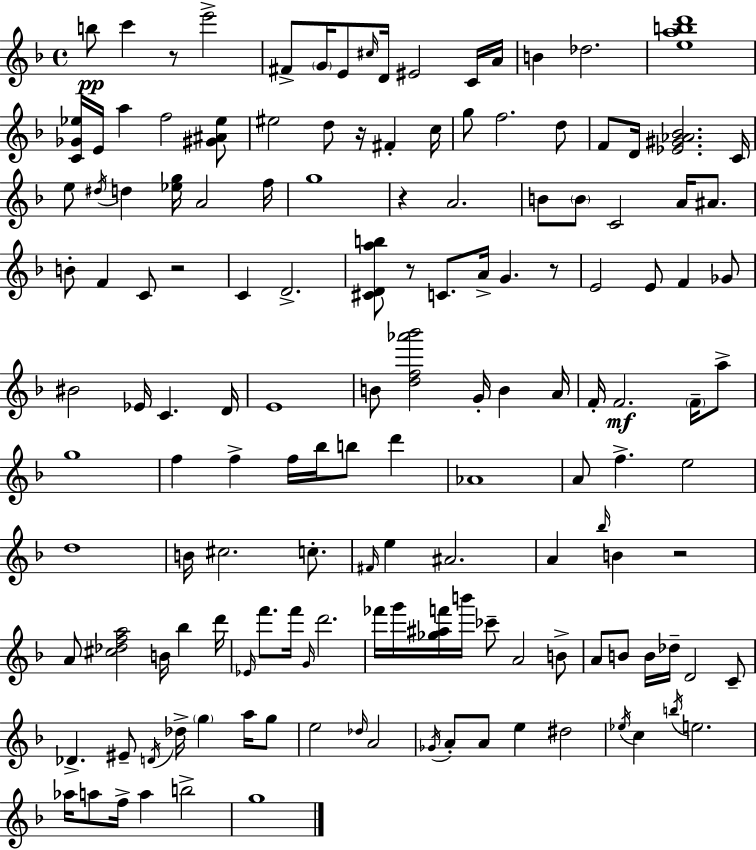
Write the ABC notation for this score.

X:1
T:
M:C
L:1/8
K:F
!pp!=b c'2 z !accent!e'4 | !accent!^F G/2 E {^c/2} D/2 ^E4 =C/2 A/2 | =B2 _d6 | [ea=bd']8 |
[C_G_e]/2 =E/2 a2 f4 [^G^A_e] | ^e4 d z/2 .^F2 c/2 | g f6 d | F D/2 [_E^G_AB]6 C/2 |
e {/^d/2} =d2 [_eg]/2 A4 f/2 | g8 | z2 A6 | =B =B C4 A/2 ^A3/2 |
.=B F2 C z4 | C2 !accent!D6 | [^CDa=b] z =C3/2 !accent!A/2 G3 z | E4 E F2 _G |
^B4 _E/2 C3 D/2 | E8 | =B [df_a'_b']4 .G/2 =B2 =A/2 | .F/2 !mf!F6 !tenuto!F/2 !accent!a |
g8 | f2 !accent!f2 f/2 b/2 =b d'2 | _A8 | A !accent!f3 e4 |
d8 | =B/2 ^c6 .=c3/2 | {^F/2} e2 ^A6 | A2 {b/2} =B2 z4 |
A [^c_dfa]4 =B/2 _b2 =d'/2 | {_E/2} f'3/2 f'/2 {G/2} d'6 | _f'/2 g'/2 [_g^a=f']/2 =b'/2 !tenuto!_c' =A4 !accent!=B | A =B =B/2 !tenuto!_d/2 =D4 !tenuto!C |
!accent!_D3 !tenuto!^E {/=D/2} !accent!_d/2 g2 a/2 g | e4 {_d/2} A4 | {/_G/2} .A A e2 ^d4 | {/_e/2} c2 {/=b/2} =e6 |
_a/2 =a !accent!f/2 =a2 !accent!=b4 | g8 |]